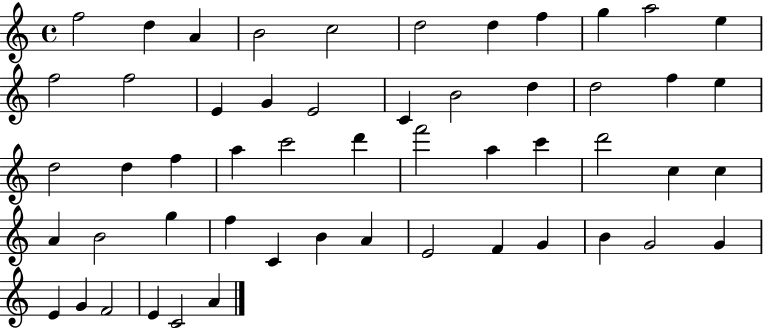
X:1
T:
M:C
L:1/8
K:C
f4 d2 A2 | B4 c4 | d4 d2 f2 | g2 a4 e2 |
f4 f4 | E2 G2 E4 | C2 B4 d2 | d4 f2 e2 |
d4 d2 f2 | a2 c'4 d'2 | f'4 a2 c'2 | d'4 c2 c2 |
A2 B4 g2 | f2 C2 B2 A2 | E4 F2 G2 | B2 G4 G2 |
E2 G2 F4 | E2 C4 A2 |]